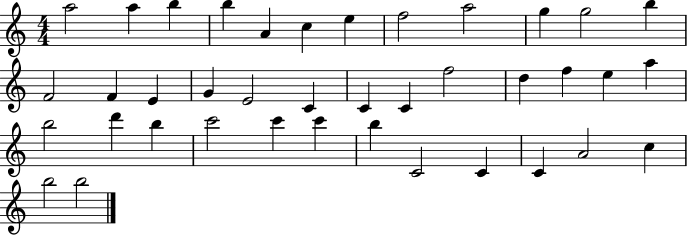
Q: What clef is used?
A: treble